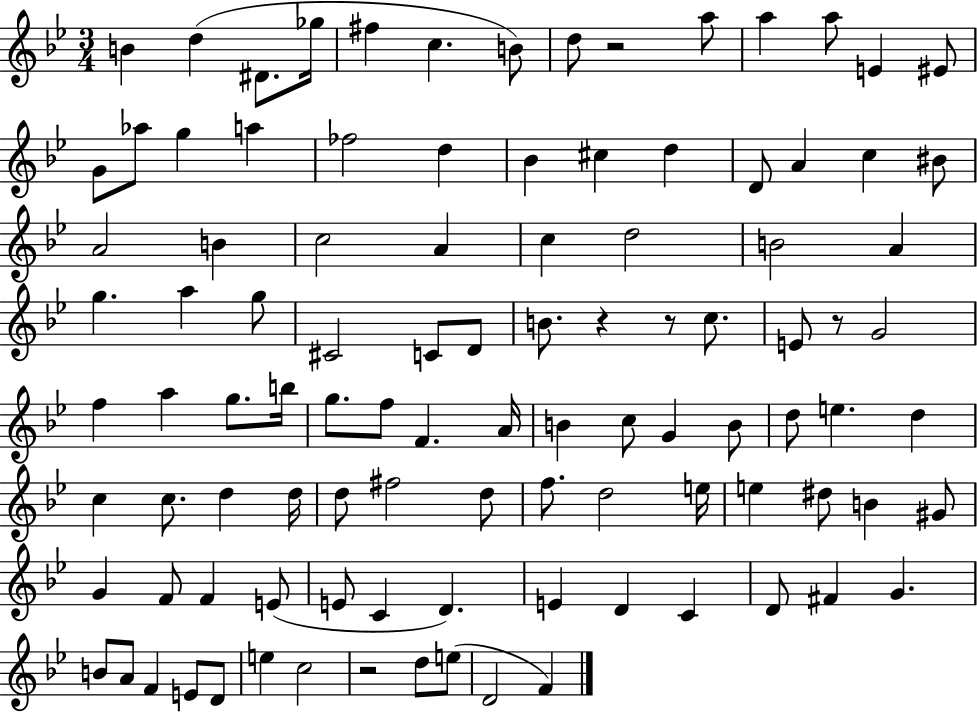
X:1
T:
M:3/4
L:1/8
K:Bb
=B2 (d2 ^D3/2 _g/2 | ^f2 c3 =B) | d z4 a | a2 a =E2 ^E |
G _a g2 =a2 | _f4 d2 | B2 ^c2 d2 | D A2 c2 ^B |
A4 =B2 | c4 A2 | c2 d4 | =B4 A2 |
g3 a2 g | ^C4 =C D | =B3/2 z2 z c3/2 | =E z G4 |
f2 a2 g3/2 =b/2 | g3/2 f F3 A/2 | =B2 c G2 =B | d =e3 d2 |
c2 c3/2 d2 d/2 | d ^f4 d | f3/2 d4 =e/2 | =e2 ^d =B2 ^G |
G2 F F2 (=E | =E C2 D3) | =E2 D2 C2 | D ^F2 G3 |
=B A F2 =E D | =e2 c4 | z4 d (=e | D4 F2) |]